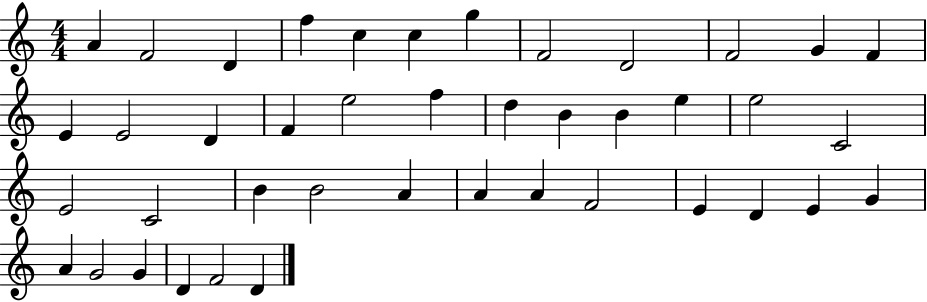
A4/q F4/h D4/q F5/q C5/q C5/q G5/q F4/h D4/h F4/h G4/q F4/q E4/q E4/h D4/q F4/q E5/h F5/q D5/q B4/q B4/q E5/q E5/h C4/h E4/h C4/h B4/q B4/h A4/q A4/q A4/q F4/h E4/q D4/q E4/q G4/q A4/q G4/h G4/q D4/q F4/h D4/q